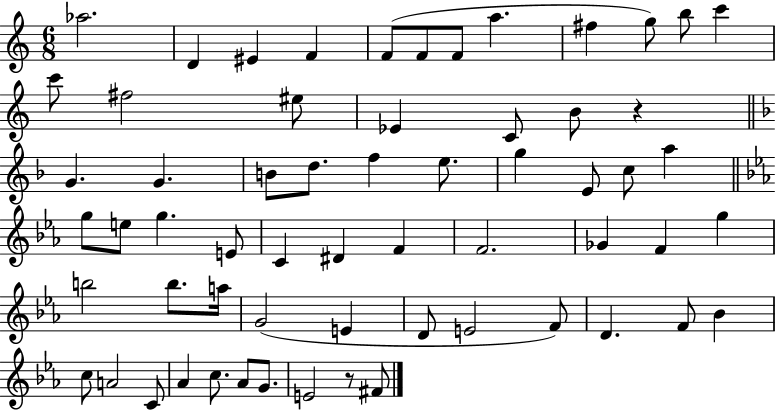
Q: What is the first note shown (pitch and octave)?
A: Ab5